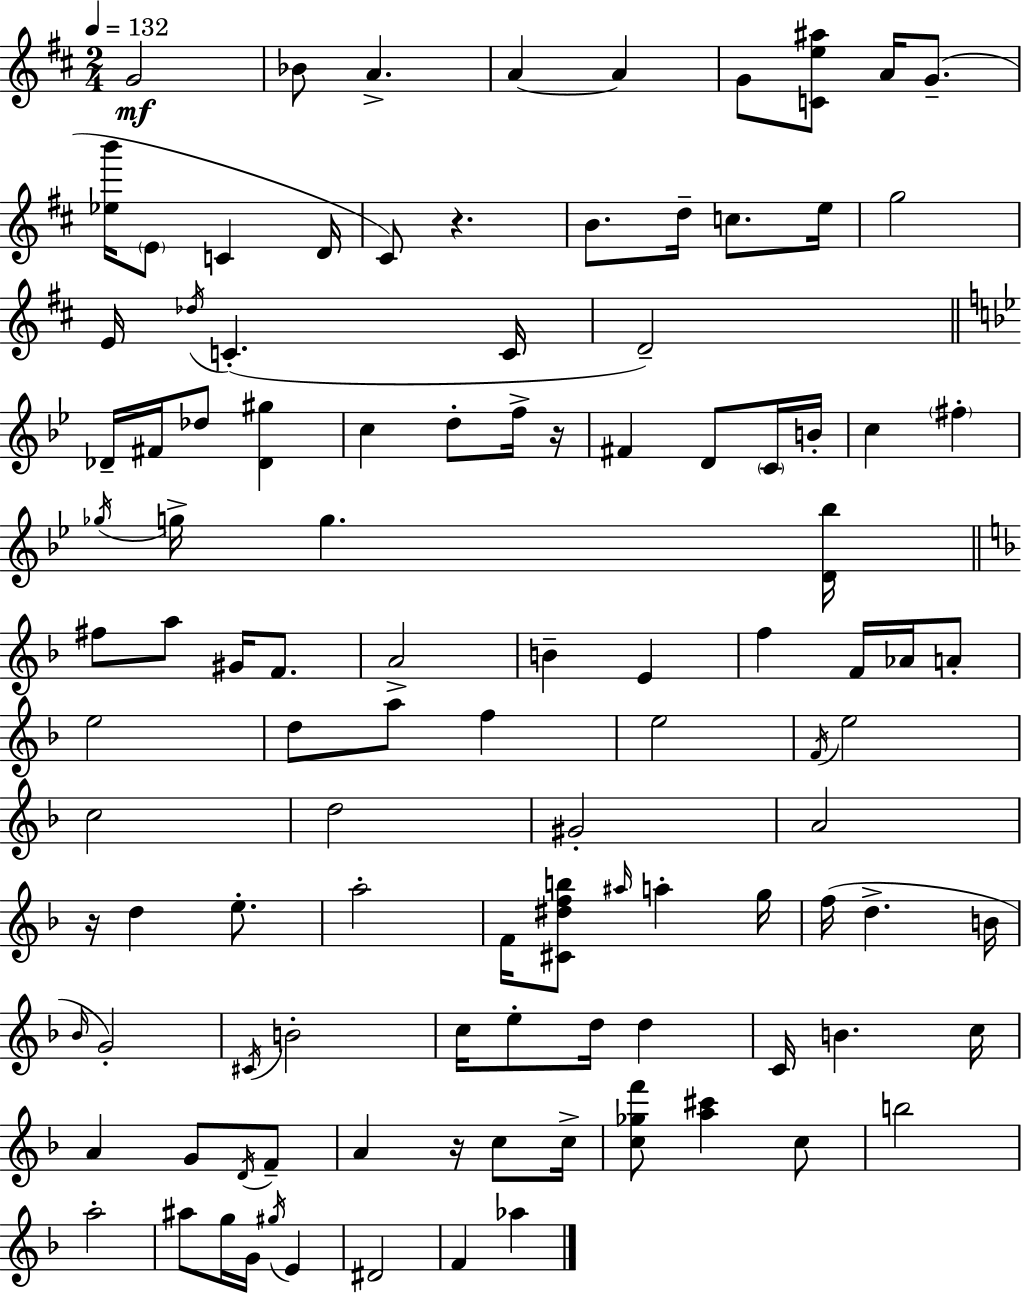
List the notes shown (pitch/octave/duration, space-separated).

G4/h Bb4/e A4/q. A4/q A4/q G4/e [C4,E5,A#5]/e A4/s G4/e. [Eb5,B6]/s E4/e C4/q D4/s C#4/e R/q. B4/e. D5/s C5/e. E5/s G5/h E4/s {Db5/s} C4/q. C4/s D4/h Db4/s F#4/s Db5/e [Db4,G#5]/q C5/q D5/e F5/s R/s F#4/q D4/e C4/s B4/s C5/q F#5/q {Gb5/s} G5/s G5/q. [D4,Bb5]/s F#5/e A5/e G#4/s F4/e. A4/h B4/q E4/q F5/q F4/s Ab4/s A4/e E5/h D5/e A5/e F5/q E5/h {F4/s} E5/h C5/h D5/h G#4/h A4/h R/s D5/q E5/e. A5/h F4/s [C#4,D#5,F5,B5]/e {A#5/s} A5/q G5/s F5/s D5/q. B4/s {Bb4/s} G4/h {C#4/s} B4/h C5/s E5/e D5/s D5/q C4/s B4/q. C5/s A4/q G4/e {D4/s} F4/e A4/q R/s C5/e C5/s [C5,Gb5,F6]/e [A5,C#6]/q C5/e B5/h A5/h A#5/e G5/s G4/s {G#5/s} E4/q D#4/h F4/q Ab5/q